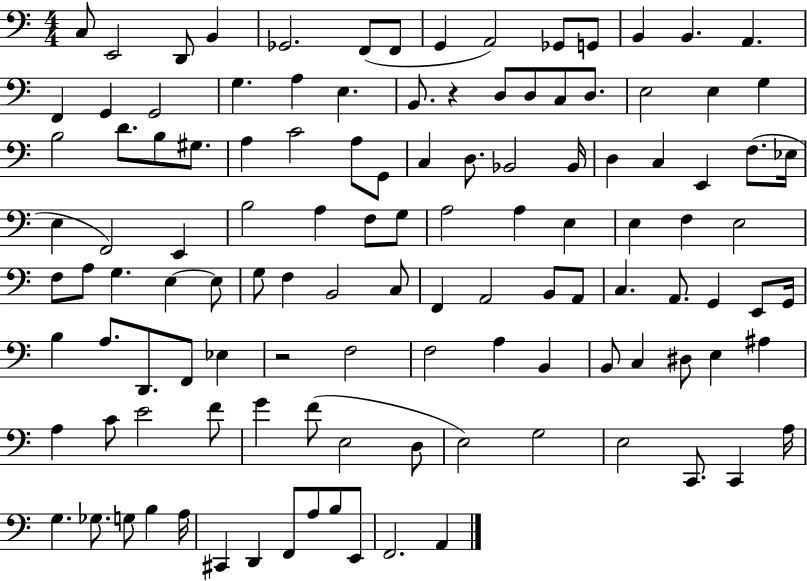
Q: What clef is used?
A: bass